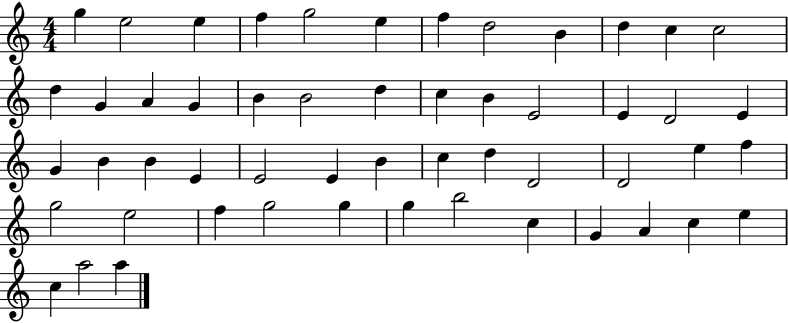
X:1
T:
M:4/4
L:1/8
K:C
g2 e4 e2 | f2 g4 e2 | f2 d4 B2 | d2 c2 c4 |
d2 G2 A2 G2 | B2 B4 d2 | c2 B2 E4 | E2 D4 E2 |
G2 B2 B2 E2 | E4 E2 B2 | c2 d2 D4 | D4 e2 f2 |
g4 e4 | f2 g4 g2 | g2 b4 c2 | G2 A2 c2 e2 |
c2 a4 a2 |]